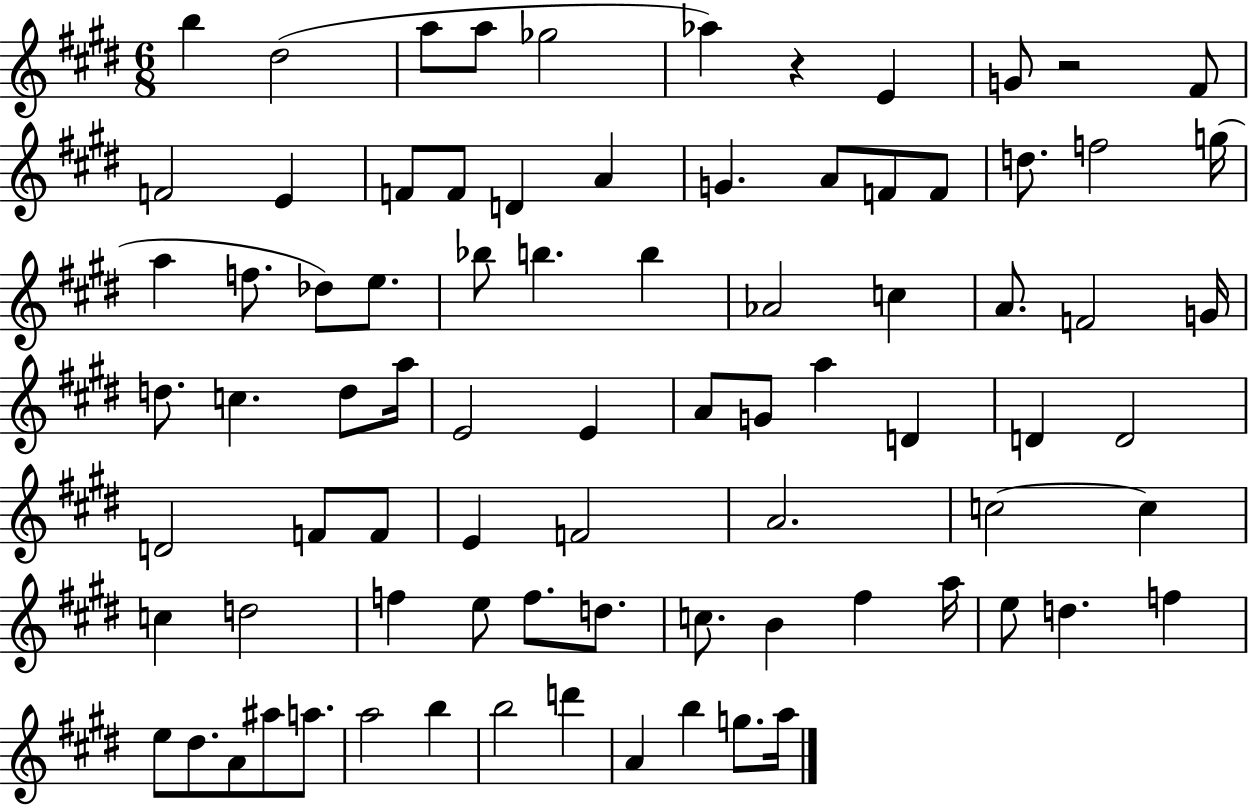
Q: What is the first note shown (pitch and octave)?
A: B5